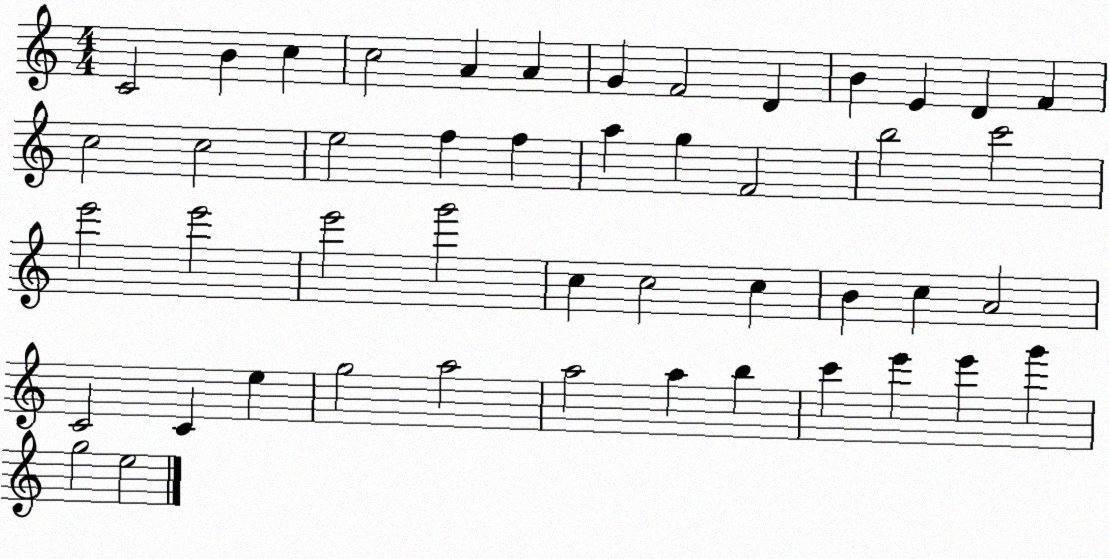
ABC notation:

X:1
T:
M:4/4
L:1/8
K:C
C4 B2 c2 | c4 A2 A2 | G2 F4 D2 | B2 E2 D2 F2 |
c4 c4 | e4 f2 f2 | a2 g2 F4 | b4 c'4 |
e'4 e'4 | e'4 g'4 | c2 c4 c2 | B2 c2 A4 |
C4 C2 e2 | g4 a4 | a4 a2 b2 | c'2 e'2 e'2 g'2 |
g4 e4 |]